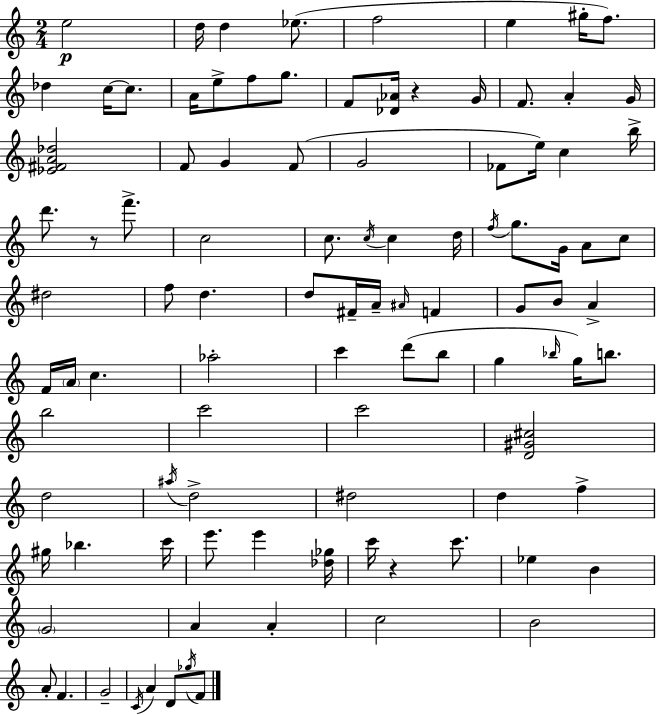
X:1
T:
M:2/4
L:1/8
K:Am
!p!e4 | d/2 d2 (_e3/2 | f4 | e2 .^g/2 f3/2) |
_d2 c/2- c3/2 | A/2 !accent!e f g3/2 | F [_D_A]/2 z2 G/2 | F3/2 .A2 G/2 |
[_E^FA_d]4 | F G2 (F | G4 | _F e/2) c2 !accent!b/2 |
d'3/2 z !accent!f'3/2 | c4 | c3/2 {/c/2} c2 d/2 | {/f/2} g3/2 G/2 A c |
^d4 | f d3 | d !tenuto!^F/2 !tenuto!A/2 {^A/2} =F2 | G B !accent!A2 |
F/2 A/2 c3 | ._a4 | c'2 (d' b | g2 {_b/2} g/2) =b3/2 |
b4 | c'4 | c'4 | [D^G^c]4 |
d4 | {/^a/2} !accent!d4 | ^d4 | d2 !accent!f2 |
^g/2 _b3 c'/2 | e'3/2 e'2 [_d_g]/2 | c'/2 z2 c'3/2 | _e2 B2 |
G4 | A2 .A2 | c4 | B4 |
.A F3 | !tenuto!G4 | {/C/2} A2 D {/_g/2} F |]